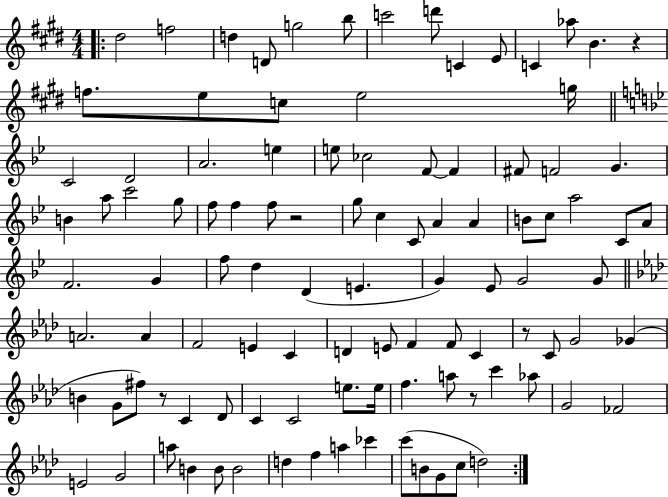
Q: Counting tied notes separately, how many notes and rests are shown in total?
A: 104